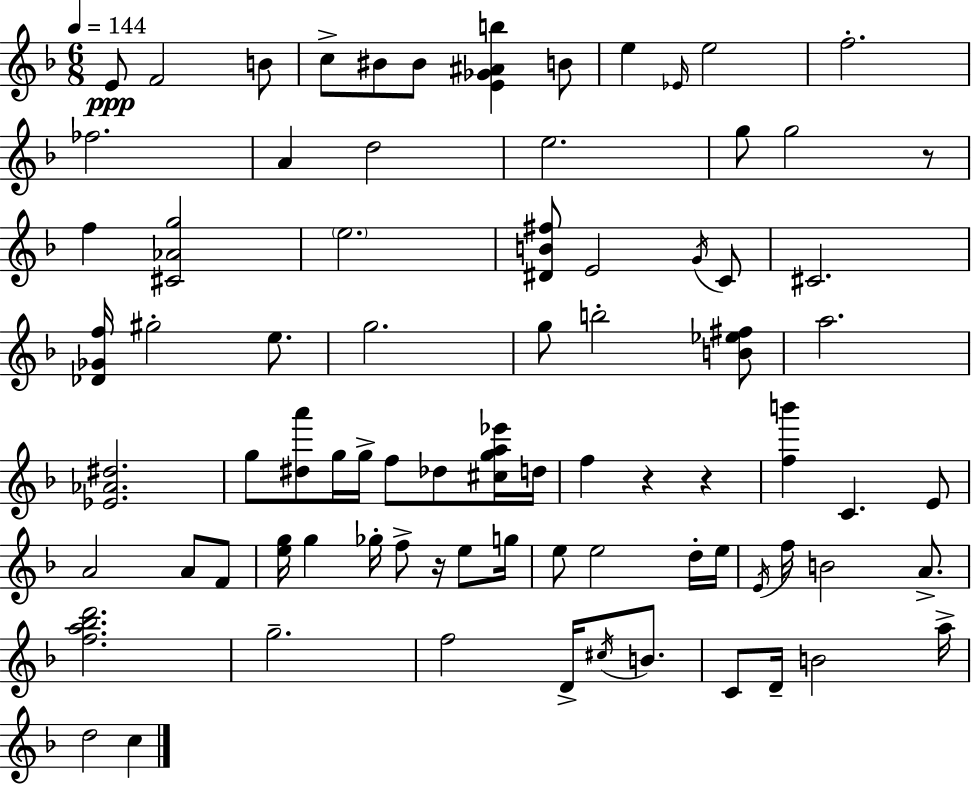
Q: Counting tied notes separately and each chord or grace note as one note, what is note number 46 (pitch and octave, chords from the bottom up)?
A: C4